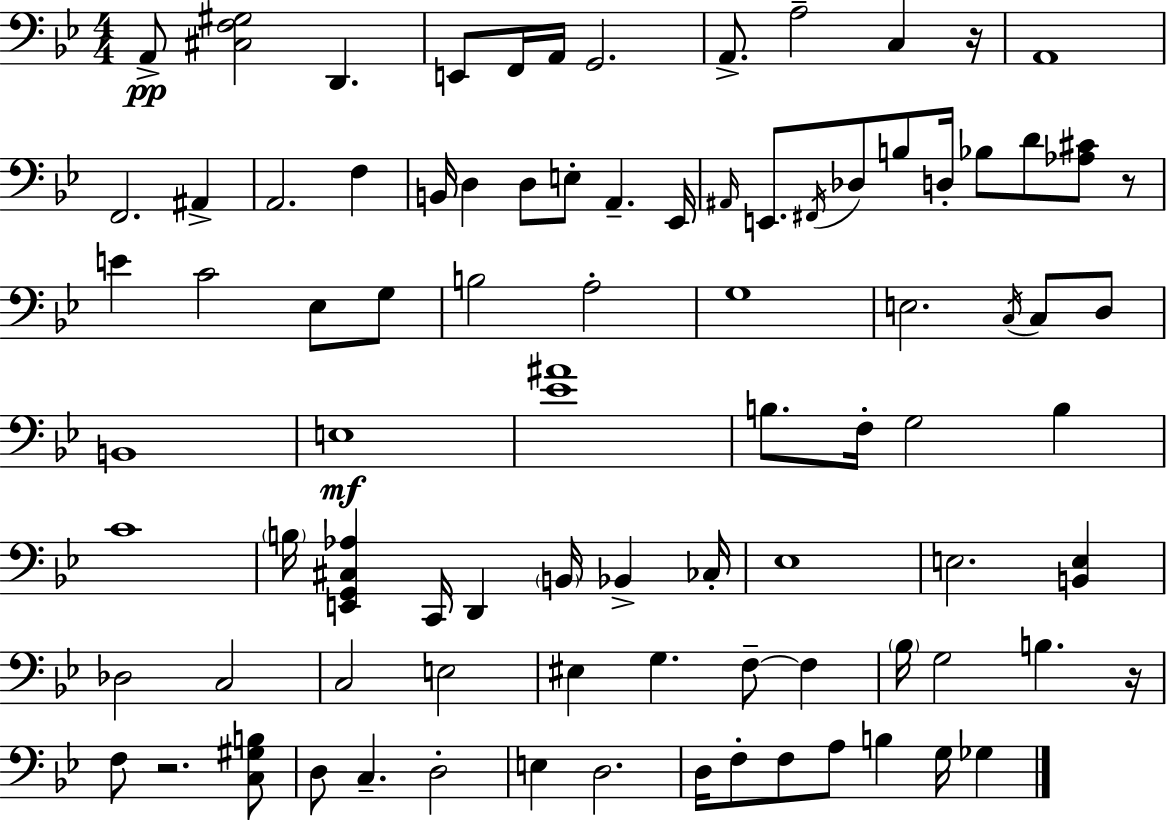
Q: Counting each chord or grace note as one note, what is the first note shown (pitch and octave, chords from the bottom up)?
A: A2